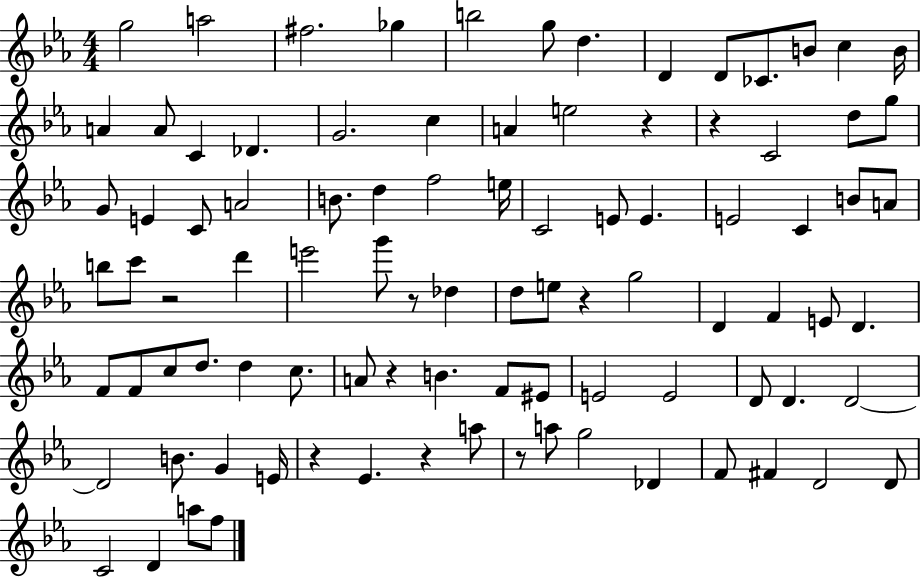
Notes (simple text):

G5/h A5/h F#5/h. Gb5/q B5/h G5/e D5/q. D4/q D4/e Cb4/e. B4/e C5/q B4/s A4/q A4/e C4/q Db4/q. G4/h. C5/q A4/q E5/h R/q R/q C4/h D5/e G5/e G4/e E4/q C4/e A4/h B4/e. D5/q F5/h E5/s C4/h E4/e E4/q. E4/h C4/q B4/e A4/e B5/e C6/e R/h D6/q E6/h G6/e R/e Db5/q D5/e E5/e R/q G5/h D4/q F4/q E4/e D4/q. F4/e F4/e C5/e D5/e. D5/q C5/e. A4/e R/q B4/q. F4/e E#4/e E4/h E4/h D4/e D4/q. D4/h D4/h B4/e. G4/q E4/s R/q Eb4/q. R/q A5/e R/e A5/e G5/h Db4/q F4/e F#4/q D4/h D4/e C4/h D4/q A5/e F5/e